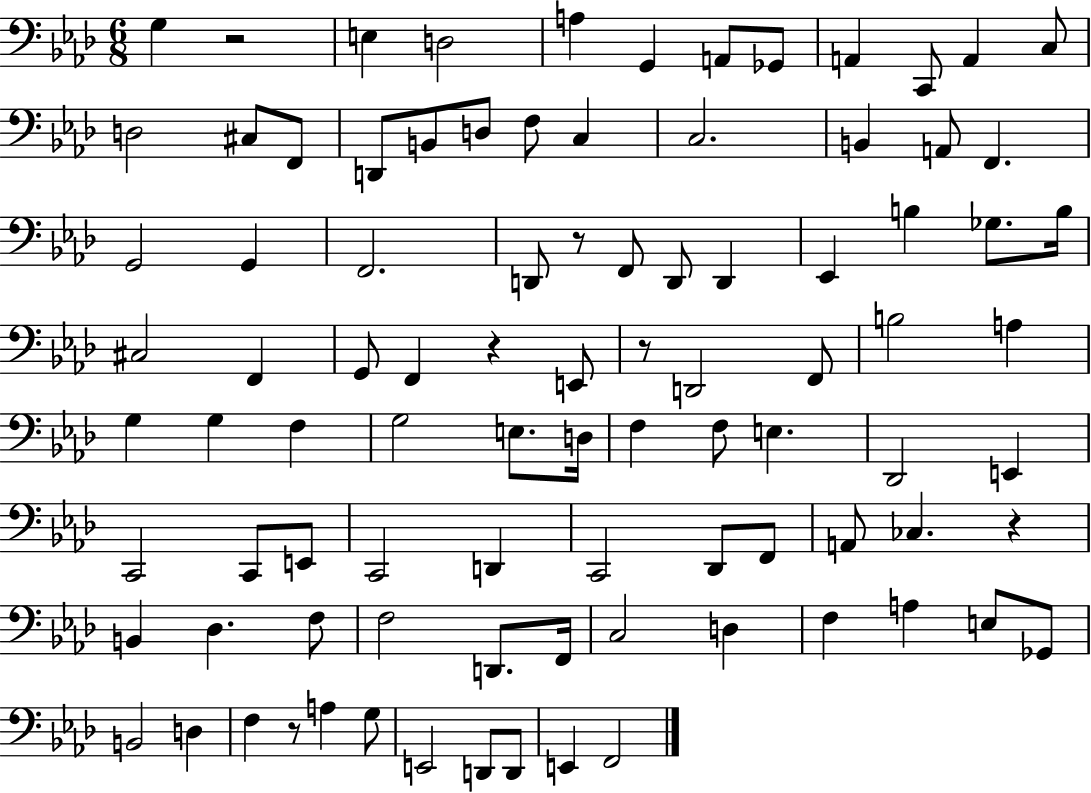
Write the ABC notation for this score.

X:1
T:
M:6/8
L:1/8
K:Ab clef=bass
G,2 z4 | =E,2 =D,4 | =A,2 G,,2 =A,, _G,, | =A,,2 C,, =A,,2 C, |
=D,4 ^C, F,, | =D,, =B,, =D, F, C,2 | C,6 | =B,,2 =A,, F,,3 |
G,,4 G,,2 | F,,6 | =D,, z F,, =D,, =D,,2 | E,,2 =B,2 _G,3/2 =B,/2 |
^C,4 F,,2 | G,, F,,2 z2 =E,, | z =D,,4 F,, | =B,4 =A,2 |
G,2 G,2 F,2 | G,4 =E,3/2 =D,/2 | F,2 F, =E,3 | D,,4 =E,,2 |
C,,4 C,, =E,, | C,,4 =D,,2 | C,,4 D,, F,, | =A,, _C,3 z2 |
=B,,2 D,3 F, | F,4 =D,,3/2 F,,/2 | C,4 =D,2 | F,2 =A,2 =E, _G,, |
=B,,4 =D,2 | F,2 z =A,2 G, | =E,,4 =D,, =D,, | =E,,2 F,,4 |]